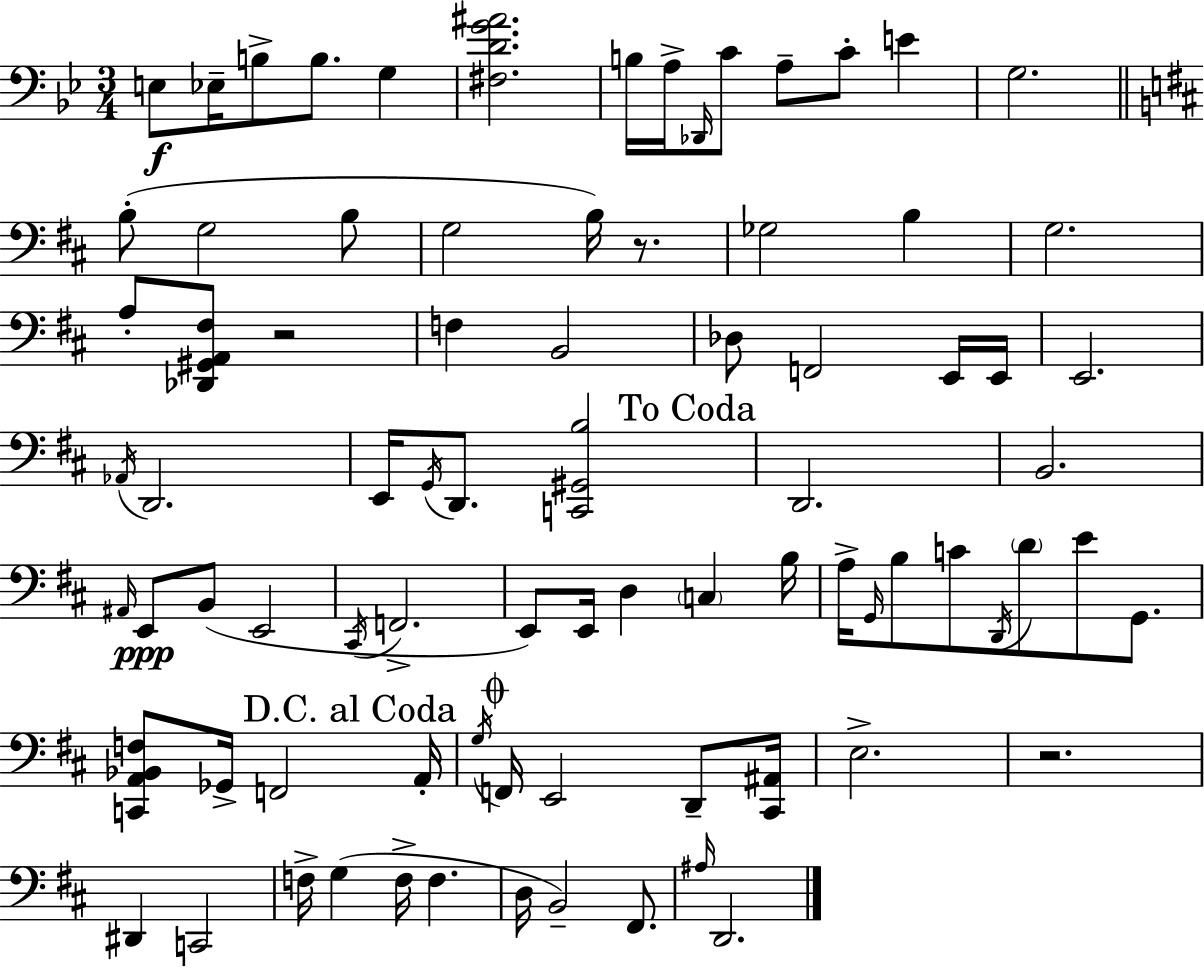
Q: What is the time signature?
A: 3/4